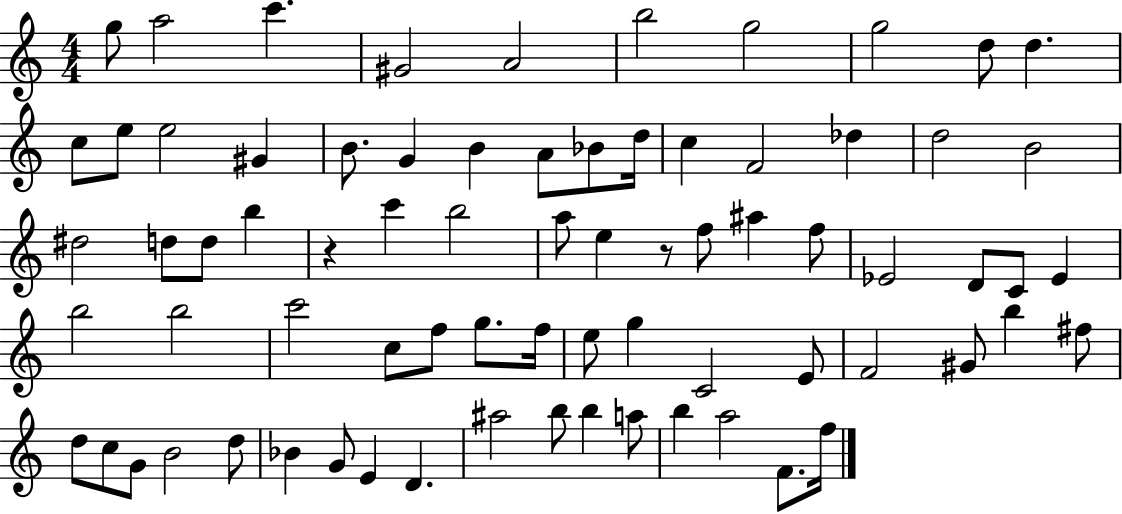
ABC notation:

X:1
T:
M:4/4
L:1/8
K:C
g a4 c'3 | ^G4 A4 | b4 g4 | g4 d d3 |
c e e4 ^G2 | B3/2 G2 B2 A _B d/2 | c2 F4 _d2 | d4 B4 |
^d4 =d =d b2 | z2 c'2 b4 | a e2 z f ^a2 f | _E4 D C _E2 |
b4 b4 | c'4 c f g3/2 f/2 | e g2 C4 E | F4 ^G b2 ^f |
d c G B4 d | _B2 G E2 D3 | ^a4 b b2 =a | b2 a4 F3/2 f/2 |]